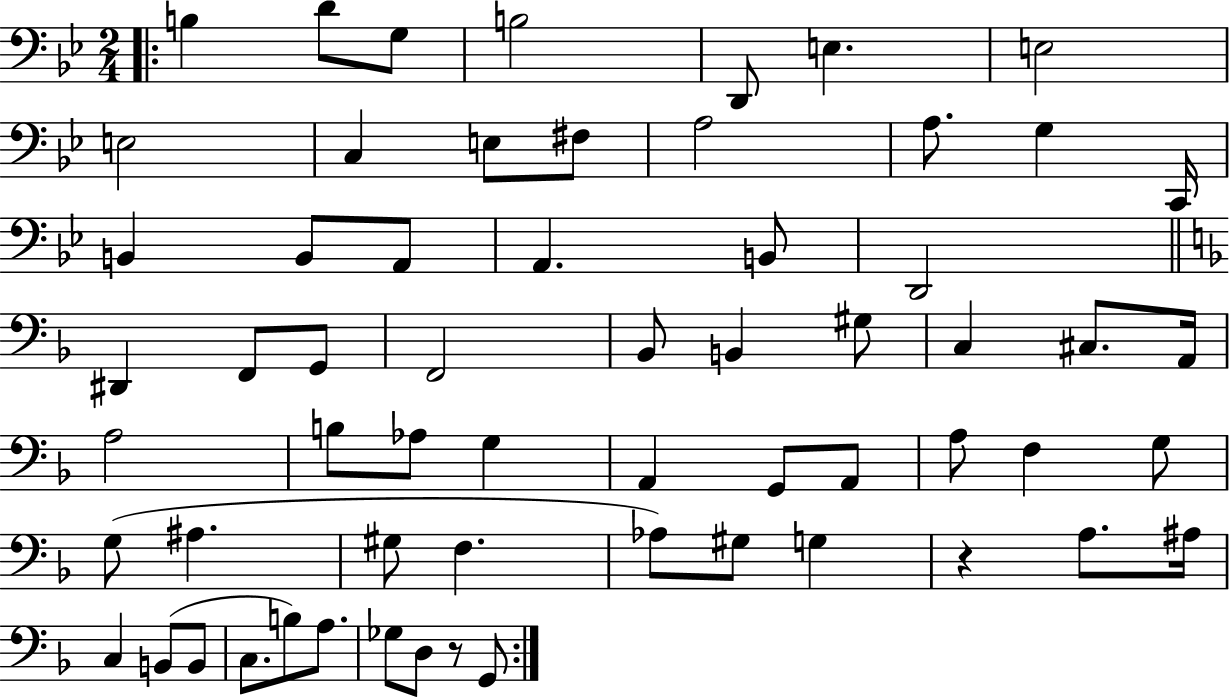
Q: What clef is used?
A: bass